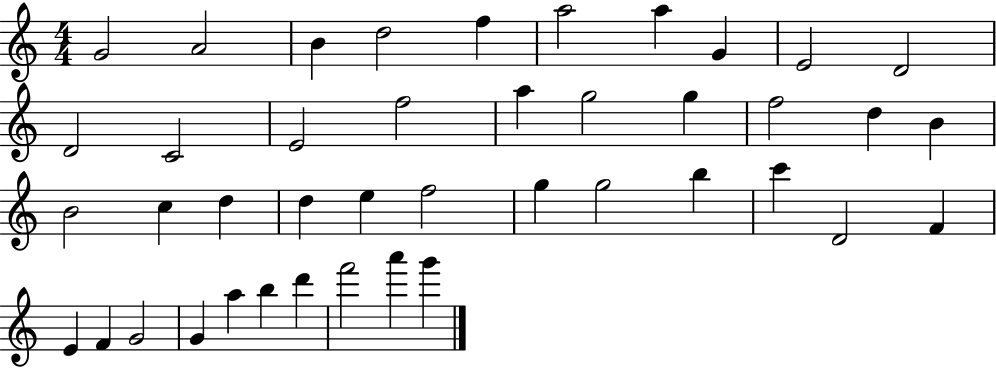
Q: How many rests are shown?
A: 0